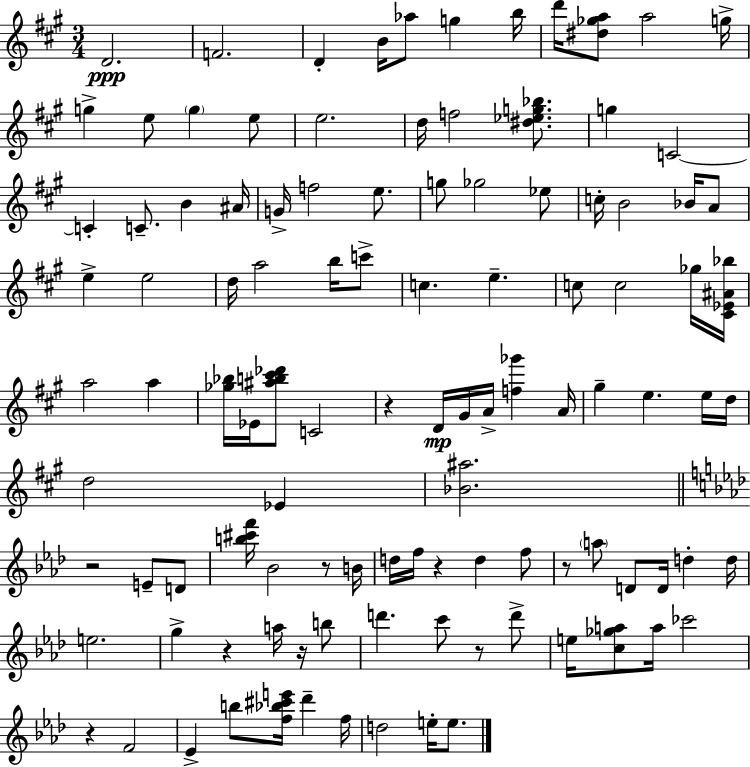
X:1
T:
M:3/4
L:1/8
K:A
!ppp!D6 | =F6 | .D2 B/2 _a =g2 b/2 | d'/2 [^d_ga] a4 !accent!=g/2 |
!accent!=g2 e =g2 e | e6 | d/2 =f4 [^d_e=g_b]3/2 | =g2 =C4- |
.=C2 !tenuto!=C3/2 B2 ^A/2 | !accent!=G/2 =f4 e3/2 | =g _g4 _e | .=c/2 B4 _B/2 A |
!accent!e2 e4 | d/2 a4 b/2 !accent!=c' | =c3 !tenuto!e3 | =c =c4 _g/2 [^C_E^A_b]/2 |
a4 a2 | [_g_b]/2 _E/2 [^a=bc'_d'] =C4 | z2 !mp!D/2 G/2 !accent!A/2 [=f_g']2 A/2 | !tenuto!g2 e3 e/2 d/2 |
d4 _E2 | [_B^a]6 ||
K:Ab
z4 !tenuto!=E =D | [=b^c'f']/2 _B4 z =B/2 | =d/2 f/2 z2 =d2 f | z =a =D =D/2 .=d2 =d/2 |
=e6 | !accent!g2 z2 =a/2 z/2 =b | =d'3 c' z !accent!=d' | =e/2 [c_g=a] =a/2 _c'4 |
z2 F4 | !accent!E2 =b [f_b^c'=e']/2 !tenuto!d'2 f/2 | =d4 .=e/2 =e3/2 |]